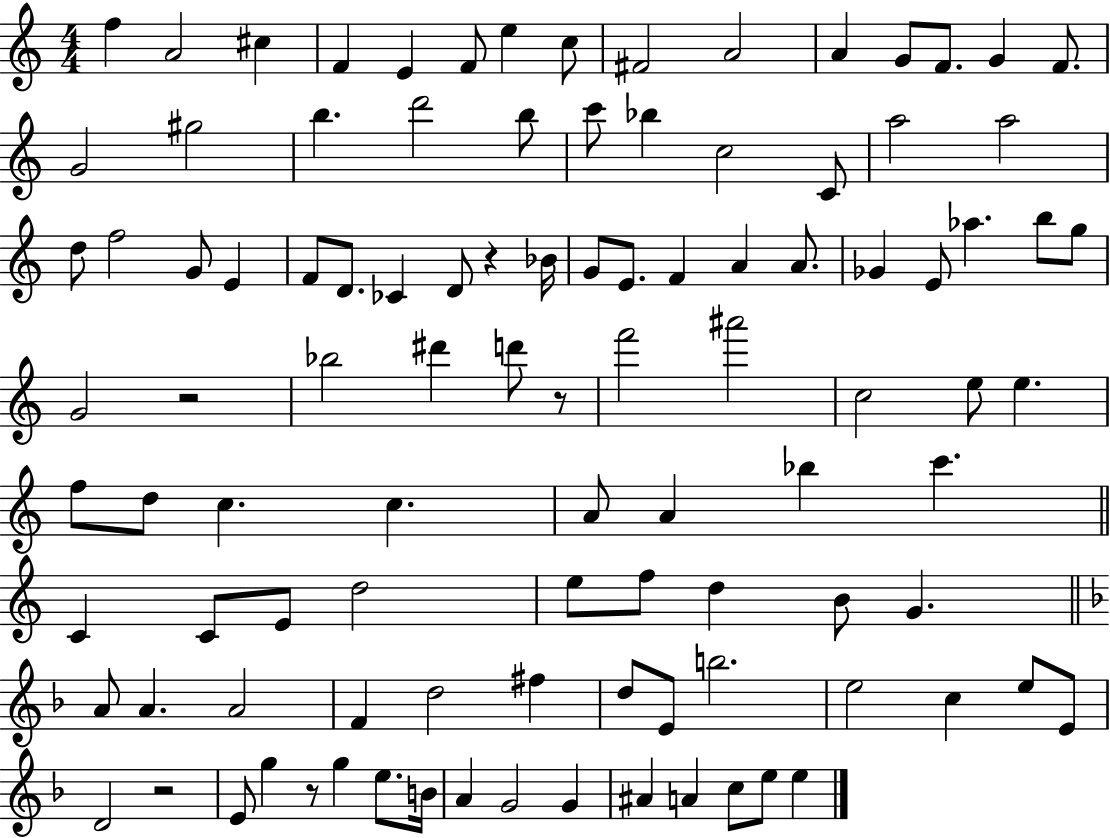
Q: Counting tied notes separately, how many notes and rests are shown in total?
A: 103